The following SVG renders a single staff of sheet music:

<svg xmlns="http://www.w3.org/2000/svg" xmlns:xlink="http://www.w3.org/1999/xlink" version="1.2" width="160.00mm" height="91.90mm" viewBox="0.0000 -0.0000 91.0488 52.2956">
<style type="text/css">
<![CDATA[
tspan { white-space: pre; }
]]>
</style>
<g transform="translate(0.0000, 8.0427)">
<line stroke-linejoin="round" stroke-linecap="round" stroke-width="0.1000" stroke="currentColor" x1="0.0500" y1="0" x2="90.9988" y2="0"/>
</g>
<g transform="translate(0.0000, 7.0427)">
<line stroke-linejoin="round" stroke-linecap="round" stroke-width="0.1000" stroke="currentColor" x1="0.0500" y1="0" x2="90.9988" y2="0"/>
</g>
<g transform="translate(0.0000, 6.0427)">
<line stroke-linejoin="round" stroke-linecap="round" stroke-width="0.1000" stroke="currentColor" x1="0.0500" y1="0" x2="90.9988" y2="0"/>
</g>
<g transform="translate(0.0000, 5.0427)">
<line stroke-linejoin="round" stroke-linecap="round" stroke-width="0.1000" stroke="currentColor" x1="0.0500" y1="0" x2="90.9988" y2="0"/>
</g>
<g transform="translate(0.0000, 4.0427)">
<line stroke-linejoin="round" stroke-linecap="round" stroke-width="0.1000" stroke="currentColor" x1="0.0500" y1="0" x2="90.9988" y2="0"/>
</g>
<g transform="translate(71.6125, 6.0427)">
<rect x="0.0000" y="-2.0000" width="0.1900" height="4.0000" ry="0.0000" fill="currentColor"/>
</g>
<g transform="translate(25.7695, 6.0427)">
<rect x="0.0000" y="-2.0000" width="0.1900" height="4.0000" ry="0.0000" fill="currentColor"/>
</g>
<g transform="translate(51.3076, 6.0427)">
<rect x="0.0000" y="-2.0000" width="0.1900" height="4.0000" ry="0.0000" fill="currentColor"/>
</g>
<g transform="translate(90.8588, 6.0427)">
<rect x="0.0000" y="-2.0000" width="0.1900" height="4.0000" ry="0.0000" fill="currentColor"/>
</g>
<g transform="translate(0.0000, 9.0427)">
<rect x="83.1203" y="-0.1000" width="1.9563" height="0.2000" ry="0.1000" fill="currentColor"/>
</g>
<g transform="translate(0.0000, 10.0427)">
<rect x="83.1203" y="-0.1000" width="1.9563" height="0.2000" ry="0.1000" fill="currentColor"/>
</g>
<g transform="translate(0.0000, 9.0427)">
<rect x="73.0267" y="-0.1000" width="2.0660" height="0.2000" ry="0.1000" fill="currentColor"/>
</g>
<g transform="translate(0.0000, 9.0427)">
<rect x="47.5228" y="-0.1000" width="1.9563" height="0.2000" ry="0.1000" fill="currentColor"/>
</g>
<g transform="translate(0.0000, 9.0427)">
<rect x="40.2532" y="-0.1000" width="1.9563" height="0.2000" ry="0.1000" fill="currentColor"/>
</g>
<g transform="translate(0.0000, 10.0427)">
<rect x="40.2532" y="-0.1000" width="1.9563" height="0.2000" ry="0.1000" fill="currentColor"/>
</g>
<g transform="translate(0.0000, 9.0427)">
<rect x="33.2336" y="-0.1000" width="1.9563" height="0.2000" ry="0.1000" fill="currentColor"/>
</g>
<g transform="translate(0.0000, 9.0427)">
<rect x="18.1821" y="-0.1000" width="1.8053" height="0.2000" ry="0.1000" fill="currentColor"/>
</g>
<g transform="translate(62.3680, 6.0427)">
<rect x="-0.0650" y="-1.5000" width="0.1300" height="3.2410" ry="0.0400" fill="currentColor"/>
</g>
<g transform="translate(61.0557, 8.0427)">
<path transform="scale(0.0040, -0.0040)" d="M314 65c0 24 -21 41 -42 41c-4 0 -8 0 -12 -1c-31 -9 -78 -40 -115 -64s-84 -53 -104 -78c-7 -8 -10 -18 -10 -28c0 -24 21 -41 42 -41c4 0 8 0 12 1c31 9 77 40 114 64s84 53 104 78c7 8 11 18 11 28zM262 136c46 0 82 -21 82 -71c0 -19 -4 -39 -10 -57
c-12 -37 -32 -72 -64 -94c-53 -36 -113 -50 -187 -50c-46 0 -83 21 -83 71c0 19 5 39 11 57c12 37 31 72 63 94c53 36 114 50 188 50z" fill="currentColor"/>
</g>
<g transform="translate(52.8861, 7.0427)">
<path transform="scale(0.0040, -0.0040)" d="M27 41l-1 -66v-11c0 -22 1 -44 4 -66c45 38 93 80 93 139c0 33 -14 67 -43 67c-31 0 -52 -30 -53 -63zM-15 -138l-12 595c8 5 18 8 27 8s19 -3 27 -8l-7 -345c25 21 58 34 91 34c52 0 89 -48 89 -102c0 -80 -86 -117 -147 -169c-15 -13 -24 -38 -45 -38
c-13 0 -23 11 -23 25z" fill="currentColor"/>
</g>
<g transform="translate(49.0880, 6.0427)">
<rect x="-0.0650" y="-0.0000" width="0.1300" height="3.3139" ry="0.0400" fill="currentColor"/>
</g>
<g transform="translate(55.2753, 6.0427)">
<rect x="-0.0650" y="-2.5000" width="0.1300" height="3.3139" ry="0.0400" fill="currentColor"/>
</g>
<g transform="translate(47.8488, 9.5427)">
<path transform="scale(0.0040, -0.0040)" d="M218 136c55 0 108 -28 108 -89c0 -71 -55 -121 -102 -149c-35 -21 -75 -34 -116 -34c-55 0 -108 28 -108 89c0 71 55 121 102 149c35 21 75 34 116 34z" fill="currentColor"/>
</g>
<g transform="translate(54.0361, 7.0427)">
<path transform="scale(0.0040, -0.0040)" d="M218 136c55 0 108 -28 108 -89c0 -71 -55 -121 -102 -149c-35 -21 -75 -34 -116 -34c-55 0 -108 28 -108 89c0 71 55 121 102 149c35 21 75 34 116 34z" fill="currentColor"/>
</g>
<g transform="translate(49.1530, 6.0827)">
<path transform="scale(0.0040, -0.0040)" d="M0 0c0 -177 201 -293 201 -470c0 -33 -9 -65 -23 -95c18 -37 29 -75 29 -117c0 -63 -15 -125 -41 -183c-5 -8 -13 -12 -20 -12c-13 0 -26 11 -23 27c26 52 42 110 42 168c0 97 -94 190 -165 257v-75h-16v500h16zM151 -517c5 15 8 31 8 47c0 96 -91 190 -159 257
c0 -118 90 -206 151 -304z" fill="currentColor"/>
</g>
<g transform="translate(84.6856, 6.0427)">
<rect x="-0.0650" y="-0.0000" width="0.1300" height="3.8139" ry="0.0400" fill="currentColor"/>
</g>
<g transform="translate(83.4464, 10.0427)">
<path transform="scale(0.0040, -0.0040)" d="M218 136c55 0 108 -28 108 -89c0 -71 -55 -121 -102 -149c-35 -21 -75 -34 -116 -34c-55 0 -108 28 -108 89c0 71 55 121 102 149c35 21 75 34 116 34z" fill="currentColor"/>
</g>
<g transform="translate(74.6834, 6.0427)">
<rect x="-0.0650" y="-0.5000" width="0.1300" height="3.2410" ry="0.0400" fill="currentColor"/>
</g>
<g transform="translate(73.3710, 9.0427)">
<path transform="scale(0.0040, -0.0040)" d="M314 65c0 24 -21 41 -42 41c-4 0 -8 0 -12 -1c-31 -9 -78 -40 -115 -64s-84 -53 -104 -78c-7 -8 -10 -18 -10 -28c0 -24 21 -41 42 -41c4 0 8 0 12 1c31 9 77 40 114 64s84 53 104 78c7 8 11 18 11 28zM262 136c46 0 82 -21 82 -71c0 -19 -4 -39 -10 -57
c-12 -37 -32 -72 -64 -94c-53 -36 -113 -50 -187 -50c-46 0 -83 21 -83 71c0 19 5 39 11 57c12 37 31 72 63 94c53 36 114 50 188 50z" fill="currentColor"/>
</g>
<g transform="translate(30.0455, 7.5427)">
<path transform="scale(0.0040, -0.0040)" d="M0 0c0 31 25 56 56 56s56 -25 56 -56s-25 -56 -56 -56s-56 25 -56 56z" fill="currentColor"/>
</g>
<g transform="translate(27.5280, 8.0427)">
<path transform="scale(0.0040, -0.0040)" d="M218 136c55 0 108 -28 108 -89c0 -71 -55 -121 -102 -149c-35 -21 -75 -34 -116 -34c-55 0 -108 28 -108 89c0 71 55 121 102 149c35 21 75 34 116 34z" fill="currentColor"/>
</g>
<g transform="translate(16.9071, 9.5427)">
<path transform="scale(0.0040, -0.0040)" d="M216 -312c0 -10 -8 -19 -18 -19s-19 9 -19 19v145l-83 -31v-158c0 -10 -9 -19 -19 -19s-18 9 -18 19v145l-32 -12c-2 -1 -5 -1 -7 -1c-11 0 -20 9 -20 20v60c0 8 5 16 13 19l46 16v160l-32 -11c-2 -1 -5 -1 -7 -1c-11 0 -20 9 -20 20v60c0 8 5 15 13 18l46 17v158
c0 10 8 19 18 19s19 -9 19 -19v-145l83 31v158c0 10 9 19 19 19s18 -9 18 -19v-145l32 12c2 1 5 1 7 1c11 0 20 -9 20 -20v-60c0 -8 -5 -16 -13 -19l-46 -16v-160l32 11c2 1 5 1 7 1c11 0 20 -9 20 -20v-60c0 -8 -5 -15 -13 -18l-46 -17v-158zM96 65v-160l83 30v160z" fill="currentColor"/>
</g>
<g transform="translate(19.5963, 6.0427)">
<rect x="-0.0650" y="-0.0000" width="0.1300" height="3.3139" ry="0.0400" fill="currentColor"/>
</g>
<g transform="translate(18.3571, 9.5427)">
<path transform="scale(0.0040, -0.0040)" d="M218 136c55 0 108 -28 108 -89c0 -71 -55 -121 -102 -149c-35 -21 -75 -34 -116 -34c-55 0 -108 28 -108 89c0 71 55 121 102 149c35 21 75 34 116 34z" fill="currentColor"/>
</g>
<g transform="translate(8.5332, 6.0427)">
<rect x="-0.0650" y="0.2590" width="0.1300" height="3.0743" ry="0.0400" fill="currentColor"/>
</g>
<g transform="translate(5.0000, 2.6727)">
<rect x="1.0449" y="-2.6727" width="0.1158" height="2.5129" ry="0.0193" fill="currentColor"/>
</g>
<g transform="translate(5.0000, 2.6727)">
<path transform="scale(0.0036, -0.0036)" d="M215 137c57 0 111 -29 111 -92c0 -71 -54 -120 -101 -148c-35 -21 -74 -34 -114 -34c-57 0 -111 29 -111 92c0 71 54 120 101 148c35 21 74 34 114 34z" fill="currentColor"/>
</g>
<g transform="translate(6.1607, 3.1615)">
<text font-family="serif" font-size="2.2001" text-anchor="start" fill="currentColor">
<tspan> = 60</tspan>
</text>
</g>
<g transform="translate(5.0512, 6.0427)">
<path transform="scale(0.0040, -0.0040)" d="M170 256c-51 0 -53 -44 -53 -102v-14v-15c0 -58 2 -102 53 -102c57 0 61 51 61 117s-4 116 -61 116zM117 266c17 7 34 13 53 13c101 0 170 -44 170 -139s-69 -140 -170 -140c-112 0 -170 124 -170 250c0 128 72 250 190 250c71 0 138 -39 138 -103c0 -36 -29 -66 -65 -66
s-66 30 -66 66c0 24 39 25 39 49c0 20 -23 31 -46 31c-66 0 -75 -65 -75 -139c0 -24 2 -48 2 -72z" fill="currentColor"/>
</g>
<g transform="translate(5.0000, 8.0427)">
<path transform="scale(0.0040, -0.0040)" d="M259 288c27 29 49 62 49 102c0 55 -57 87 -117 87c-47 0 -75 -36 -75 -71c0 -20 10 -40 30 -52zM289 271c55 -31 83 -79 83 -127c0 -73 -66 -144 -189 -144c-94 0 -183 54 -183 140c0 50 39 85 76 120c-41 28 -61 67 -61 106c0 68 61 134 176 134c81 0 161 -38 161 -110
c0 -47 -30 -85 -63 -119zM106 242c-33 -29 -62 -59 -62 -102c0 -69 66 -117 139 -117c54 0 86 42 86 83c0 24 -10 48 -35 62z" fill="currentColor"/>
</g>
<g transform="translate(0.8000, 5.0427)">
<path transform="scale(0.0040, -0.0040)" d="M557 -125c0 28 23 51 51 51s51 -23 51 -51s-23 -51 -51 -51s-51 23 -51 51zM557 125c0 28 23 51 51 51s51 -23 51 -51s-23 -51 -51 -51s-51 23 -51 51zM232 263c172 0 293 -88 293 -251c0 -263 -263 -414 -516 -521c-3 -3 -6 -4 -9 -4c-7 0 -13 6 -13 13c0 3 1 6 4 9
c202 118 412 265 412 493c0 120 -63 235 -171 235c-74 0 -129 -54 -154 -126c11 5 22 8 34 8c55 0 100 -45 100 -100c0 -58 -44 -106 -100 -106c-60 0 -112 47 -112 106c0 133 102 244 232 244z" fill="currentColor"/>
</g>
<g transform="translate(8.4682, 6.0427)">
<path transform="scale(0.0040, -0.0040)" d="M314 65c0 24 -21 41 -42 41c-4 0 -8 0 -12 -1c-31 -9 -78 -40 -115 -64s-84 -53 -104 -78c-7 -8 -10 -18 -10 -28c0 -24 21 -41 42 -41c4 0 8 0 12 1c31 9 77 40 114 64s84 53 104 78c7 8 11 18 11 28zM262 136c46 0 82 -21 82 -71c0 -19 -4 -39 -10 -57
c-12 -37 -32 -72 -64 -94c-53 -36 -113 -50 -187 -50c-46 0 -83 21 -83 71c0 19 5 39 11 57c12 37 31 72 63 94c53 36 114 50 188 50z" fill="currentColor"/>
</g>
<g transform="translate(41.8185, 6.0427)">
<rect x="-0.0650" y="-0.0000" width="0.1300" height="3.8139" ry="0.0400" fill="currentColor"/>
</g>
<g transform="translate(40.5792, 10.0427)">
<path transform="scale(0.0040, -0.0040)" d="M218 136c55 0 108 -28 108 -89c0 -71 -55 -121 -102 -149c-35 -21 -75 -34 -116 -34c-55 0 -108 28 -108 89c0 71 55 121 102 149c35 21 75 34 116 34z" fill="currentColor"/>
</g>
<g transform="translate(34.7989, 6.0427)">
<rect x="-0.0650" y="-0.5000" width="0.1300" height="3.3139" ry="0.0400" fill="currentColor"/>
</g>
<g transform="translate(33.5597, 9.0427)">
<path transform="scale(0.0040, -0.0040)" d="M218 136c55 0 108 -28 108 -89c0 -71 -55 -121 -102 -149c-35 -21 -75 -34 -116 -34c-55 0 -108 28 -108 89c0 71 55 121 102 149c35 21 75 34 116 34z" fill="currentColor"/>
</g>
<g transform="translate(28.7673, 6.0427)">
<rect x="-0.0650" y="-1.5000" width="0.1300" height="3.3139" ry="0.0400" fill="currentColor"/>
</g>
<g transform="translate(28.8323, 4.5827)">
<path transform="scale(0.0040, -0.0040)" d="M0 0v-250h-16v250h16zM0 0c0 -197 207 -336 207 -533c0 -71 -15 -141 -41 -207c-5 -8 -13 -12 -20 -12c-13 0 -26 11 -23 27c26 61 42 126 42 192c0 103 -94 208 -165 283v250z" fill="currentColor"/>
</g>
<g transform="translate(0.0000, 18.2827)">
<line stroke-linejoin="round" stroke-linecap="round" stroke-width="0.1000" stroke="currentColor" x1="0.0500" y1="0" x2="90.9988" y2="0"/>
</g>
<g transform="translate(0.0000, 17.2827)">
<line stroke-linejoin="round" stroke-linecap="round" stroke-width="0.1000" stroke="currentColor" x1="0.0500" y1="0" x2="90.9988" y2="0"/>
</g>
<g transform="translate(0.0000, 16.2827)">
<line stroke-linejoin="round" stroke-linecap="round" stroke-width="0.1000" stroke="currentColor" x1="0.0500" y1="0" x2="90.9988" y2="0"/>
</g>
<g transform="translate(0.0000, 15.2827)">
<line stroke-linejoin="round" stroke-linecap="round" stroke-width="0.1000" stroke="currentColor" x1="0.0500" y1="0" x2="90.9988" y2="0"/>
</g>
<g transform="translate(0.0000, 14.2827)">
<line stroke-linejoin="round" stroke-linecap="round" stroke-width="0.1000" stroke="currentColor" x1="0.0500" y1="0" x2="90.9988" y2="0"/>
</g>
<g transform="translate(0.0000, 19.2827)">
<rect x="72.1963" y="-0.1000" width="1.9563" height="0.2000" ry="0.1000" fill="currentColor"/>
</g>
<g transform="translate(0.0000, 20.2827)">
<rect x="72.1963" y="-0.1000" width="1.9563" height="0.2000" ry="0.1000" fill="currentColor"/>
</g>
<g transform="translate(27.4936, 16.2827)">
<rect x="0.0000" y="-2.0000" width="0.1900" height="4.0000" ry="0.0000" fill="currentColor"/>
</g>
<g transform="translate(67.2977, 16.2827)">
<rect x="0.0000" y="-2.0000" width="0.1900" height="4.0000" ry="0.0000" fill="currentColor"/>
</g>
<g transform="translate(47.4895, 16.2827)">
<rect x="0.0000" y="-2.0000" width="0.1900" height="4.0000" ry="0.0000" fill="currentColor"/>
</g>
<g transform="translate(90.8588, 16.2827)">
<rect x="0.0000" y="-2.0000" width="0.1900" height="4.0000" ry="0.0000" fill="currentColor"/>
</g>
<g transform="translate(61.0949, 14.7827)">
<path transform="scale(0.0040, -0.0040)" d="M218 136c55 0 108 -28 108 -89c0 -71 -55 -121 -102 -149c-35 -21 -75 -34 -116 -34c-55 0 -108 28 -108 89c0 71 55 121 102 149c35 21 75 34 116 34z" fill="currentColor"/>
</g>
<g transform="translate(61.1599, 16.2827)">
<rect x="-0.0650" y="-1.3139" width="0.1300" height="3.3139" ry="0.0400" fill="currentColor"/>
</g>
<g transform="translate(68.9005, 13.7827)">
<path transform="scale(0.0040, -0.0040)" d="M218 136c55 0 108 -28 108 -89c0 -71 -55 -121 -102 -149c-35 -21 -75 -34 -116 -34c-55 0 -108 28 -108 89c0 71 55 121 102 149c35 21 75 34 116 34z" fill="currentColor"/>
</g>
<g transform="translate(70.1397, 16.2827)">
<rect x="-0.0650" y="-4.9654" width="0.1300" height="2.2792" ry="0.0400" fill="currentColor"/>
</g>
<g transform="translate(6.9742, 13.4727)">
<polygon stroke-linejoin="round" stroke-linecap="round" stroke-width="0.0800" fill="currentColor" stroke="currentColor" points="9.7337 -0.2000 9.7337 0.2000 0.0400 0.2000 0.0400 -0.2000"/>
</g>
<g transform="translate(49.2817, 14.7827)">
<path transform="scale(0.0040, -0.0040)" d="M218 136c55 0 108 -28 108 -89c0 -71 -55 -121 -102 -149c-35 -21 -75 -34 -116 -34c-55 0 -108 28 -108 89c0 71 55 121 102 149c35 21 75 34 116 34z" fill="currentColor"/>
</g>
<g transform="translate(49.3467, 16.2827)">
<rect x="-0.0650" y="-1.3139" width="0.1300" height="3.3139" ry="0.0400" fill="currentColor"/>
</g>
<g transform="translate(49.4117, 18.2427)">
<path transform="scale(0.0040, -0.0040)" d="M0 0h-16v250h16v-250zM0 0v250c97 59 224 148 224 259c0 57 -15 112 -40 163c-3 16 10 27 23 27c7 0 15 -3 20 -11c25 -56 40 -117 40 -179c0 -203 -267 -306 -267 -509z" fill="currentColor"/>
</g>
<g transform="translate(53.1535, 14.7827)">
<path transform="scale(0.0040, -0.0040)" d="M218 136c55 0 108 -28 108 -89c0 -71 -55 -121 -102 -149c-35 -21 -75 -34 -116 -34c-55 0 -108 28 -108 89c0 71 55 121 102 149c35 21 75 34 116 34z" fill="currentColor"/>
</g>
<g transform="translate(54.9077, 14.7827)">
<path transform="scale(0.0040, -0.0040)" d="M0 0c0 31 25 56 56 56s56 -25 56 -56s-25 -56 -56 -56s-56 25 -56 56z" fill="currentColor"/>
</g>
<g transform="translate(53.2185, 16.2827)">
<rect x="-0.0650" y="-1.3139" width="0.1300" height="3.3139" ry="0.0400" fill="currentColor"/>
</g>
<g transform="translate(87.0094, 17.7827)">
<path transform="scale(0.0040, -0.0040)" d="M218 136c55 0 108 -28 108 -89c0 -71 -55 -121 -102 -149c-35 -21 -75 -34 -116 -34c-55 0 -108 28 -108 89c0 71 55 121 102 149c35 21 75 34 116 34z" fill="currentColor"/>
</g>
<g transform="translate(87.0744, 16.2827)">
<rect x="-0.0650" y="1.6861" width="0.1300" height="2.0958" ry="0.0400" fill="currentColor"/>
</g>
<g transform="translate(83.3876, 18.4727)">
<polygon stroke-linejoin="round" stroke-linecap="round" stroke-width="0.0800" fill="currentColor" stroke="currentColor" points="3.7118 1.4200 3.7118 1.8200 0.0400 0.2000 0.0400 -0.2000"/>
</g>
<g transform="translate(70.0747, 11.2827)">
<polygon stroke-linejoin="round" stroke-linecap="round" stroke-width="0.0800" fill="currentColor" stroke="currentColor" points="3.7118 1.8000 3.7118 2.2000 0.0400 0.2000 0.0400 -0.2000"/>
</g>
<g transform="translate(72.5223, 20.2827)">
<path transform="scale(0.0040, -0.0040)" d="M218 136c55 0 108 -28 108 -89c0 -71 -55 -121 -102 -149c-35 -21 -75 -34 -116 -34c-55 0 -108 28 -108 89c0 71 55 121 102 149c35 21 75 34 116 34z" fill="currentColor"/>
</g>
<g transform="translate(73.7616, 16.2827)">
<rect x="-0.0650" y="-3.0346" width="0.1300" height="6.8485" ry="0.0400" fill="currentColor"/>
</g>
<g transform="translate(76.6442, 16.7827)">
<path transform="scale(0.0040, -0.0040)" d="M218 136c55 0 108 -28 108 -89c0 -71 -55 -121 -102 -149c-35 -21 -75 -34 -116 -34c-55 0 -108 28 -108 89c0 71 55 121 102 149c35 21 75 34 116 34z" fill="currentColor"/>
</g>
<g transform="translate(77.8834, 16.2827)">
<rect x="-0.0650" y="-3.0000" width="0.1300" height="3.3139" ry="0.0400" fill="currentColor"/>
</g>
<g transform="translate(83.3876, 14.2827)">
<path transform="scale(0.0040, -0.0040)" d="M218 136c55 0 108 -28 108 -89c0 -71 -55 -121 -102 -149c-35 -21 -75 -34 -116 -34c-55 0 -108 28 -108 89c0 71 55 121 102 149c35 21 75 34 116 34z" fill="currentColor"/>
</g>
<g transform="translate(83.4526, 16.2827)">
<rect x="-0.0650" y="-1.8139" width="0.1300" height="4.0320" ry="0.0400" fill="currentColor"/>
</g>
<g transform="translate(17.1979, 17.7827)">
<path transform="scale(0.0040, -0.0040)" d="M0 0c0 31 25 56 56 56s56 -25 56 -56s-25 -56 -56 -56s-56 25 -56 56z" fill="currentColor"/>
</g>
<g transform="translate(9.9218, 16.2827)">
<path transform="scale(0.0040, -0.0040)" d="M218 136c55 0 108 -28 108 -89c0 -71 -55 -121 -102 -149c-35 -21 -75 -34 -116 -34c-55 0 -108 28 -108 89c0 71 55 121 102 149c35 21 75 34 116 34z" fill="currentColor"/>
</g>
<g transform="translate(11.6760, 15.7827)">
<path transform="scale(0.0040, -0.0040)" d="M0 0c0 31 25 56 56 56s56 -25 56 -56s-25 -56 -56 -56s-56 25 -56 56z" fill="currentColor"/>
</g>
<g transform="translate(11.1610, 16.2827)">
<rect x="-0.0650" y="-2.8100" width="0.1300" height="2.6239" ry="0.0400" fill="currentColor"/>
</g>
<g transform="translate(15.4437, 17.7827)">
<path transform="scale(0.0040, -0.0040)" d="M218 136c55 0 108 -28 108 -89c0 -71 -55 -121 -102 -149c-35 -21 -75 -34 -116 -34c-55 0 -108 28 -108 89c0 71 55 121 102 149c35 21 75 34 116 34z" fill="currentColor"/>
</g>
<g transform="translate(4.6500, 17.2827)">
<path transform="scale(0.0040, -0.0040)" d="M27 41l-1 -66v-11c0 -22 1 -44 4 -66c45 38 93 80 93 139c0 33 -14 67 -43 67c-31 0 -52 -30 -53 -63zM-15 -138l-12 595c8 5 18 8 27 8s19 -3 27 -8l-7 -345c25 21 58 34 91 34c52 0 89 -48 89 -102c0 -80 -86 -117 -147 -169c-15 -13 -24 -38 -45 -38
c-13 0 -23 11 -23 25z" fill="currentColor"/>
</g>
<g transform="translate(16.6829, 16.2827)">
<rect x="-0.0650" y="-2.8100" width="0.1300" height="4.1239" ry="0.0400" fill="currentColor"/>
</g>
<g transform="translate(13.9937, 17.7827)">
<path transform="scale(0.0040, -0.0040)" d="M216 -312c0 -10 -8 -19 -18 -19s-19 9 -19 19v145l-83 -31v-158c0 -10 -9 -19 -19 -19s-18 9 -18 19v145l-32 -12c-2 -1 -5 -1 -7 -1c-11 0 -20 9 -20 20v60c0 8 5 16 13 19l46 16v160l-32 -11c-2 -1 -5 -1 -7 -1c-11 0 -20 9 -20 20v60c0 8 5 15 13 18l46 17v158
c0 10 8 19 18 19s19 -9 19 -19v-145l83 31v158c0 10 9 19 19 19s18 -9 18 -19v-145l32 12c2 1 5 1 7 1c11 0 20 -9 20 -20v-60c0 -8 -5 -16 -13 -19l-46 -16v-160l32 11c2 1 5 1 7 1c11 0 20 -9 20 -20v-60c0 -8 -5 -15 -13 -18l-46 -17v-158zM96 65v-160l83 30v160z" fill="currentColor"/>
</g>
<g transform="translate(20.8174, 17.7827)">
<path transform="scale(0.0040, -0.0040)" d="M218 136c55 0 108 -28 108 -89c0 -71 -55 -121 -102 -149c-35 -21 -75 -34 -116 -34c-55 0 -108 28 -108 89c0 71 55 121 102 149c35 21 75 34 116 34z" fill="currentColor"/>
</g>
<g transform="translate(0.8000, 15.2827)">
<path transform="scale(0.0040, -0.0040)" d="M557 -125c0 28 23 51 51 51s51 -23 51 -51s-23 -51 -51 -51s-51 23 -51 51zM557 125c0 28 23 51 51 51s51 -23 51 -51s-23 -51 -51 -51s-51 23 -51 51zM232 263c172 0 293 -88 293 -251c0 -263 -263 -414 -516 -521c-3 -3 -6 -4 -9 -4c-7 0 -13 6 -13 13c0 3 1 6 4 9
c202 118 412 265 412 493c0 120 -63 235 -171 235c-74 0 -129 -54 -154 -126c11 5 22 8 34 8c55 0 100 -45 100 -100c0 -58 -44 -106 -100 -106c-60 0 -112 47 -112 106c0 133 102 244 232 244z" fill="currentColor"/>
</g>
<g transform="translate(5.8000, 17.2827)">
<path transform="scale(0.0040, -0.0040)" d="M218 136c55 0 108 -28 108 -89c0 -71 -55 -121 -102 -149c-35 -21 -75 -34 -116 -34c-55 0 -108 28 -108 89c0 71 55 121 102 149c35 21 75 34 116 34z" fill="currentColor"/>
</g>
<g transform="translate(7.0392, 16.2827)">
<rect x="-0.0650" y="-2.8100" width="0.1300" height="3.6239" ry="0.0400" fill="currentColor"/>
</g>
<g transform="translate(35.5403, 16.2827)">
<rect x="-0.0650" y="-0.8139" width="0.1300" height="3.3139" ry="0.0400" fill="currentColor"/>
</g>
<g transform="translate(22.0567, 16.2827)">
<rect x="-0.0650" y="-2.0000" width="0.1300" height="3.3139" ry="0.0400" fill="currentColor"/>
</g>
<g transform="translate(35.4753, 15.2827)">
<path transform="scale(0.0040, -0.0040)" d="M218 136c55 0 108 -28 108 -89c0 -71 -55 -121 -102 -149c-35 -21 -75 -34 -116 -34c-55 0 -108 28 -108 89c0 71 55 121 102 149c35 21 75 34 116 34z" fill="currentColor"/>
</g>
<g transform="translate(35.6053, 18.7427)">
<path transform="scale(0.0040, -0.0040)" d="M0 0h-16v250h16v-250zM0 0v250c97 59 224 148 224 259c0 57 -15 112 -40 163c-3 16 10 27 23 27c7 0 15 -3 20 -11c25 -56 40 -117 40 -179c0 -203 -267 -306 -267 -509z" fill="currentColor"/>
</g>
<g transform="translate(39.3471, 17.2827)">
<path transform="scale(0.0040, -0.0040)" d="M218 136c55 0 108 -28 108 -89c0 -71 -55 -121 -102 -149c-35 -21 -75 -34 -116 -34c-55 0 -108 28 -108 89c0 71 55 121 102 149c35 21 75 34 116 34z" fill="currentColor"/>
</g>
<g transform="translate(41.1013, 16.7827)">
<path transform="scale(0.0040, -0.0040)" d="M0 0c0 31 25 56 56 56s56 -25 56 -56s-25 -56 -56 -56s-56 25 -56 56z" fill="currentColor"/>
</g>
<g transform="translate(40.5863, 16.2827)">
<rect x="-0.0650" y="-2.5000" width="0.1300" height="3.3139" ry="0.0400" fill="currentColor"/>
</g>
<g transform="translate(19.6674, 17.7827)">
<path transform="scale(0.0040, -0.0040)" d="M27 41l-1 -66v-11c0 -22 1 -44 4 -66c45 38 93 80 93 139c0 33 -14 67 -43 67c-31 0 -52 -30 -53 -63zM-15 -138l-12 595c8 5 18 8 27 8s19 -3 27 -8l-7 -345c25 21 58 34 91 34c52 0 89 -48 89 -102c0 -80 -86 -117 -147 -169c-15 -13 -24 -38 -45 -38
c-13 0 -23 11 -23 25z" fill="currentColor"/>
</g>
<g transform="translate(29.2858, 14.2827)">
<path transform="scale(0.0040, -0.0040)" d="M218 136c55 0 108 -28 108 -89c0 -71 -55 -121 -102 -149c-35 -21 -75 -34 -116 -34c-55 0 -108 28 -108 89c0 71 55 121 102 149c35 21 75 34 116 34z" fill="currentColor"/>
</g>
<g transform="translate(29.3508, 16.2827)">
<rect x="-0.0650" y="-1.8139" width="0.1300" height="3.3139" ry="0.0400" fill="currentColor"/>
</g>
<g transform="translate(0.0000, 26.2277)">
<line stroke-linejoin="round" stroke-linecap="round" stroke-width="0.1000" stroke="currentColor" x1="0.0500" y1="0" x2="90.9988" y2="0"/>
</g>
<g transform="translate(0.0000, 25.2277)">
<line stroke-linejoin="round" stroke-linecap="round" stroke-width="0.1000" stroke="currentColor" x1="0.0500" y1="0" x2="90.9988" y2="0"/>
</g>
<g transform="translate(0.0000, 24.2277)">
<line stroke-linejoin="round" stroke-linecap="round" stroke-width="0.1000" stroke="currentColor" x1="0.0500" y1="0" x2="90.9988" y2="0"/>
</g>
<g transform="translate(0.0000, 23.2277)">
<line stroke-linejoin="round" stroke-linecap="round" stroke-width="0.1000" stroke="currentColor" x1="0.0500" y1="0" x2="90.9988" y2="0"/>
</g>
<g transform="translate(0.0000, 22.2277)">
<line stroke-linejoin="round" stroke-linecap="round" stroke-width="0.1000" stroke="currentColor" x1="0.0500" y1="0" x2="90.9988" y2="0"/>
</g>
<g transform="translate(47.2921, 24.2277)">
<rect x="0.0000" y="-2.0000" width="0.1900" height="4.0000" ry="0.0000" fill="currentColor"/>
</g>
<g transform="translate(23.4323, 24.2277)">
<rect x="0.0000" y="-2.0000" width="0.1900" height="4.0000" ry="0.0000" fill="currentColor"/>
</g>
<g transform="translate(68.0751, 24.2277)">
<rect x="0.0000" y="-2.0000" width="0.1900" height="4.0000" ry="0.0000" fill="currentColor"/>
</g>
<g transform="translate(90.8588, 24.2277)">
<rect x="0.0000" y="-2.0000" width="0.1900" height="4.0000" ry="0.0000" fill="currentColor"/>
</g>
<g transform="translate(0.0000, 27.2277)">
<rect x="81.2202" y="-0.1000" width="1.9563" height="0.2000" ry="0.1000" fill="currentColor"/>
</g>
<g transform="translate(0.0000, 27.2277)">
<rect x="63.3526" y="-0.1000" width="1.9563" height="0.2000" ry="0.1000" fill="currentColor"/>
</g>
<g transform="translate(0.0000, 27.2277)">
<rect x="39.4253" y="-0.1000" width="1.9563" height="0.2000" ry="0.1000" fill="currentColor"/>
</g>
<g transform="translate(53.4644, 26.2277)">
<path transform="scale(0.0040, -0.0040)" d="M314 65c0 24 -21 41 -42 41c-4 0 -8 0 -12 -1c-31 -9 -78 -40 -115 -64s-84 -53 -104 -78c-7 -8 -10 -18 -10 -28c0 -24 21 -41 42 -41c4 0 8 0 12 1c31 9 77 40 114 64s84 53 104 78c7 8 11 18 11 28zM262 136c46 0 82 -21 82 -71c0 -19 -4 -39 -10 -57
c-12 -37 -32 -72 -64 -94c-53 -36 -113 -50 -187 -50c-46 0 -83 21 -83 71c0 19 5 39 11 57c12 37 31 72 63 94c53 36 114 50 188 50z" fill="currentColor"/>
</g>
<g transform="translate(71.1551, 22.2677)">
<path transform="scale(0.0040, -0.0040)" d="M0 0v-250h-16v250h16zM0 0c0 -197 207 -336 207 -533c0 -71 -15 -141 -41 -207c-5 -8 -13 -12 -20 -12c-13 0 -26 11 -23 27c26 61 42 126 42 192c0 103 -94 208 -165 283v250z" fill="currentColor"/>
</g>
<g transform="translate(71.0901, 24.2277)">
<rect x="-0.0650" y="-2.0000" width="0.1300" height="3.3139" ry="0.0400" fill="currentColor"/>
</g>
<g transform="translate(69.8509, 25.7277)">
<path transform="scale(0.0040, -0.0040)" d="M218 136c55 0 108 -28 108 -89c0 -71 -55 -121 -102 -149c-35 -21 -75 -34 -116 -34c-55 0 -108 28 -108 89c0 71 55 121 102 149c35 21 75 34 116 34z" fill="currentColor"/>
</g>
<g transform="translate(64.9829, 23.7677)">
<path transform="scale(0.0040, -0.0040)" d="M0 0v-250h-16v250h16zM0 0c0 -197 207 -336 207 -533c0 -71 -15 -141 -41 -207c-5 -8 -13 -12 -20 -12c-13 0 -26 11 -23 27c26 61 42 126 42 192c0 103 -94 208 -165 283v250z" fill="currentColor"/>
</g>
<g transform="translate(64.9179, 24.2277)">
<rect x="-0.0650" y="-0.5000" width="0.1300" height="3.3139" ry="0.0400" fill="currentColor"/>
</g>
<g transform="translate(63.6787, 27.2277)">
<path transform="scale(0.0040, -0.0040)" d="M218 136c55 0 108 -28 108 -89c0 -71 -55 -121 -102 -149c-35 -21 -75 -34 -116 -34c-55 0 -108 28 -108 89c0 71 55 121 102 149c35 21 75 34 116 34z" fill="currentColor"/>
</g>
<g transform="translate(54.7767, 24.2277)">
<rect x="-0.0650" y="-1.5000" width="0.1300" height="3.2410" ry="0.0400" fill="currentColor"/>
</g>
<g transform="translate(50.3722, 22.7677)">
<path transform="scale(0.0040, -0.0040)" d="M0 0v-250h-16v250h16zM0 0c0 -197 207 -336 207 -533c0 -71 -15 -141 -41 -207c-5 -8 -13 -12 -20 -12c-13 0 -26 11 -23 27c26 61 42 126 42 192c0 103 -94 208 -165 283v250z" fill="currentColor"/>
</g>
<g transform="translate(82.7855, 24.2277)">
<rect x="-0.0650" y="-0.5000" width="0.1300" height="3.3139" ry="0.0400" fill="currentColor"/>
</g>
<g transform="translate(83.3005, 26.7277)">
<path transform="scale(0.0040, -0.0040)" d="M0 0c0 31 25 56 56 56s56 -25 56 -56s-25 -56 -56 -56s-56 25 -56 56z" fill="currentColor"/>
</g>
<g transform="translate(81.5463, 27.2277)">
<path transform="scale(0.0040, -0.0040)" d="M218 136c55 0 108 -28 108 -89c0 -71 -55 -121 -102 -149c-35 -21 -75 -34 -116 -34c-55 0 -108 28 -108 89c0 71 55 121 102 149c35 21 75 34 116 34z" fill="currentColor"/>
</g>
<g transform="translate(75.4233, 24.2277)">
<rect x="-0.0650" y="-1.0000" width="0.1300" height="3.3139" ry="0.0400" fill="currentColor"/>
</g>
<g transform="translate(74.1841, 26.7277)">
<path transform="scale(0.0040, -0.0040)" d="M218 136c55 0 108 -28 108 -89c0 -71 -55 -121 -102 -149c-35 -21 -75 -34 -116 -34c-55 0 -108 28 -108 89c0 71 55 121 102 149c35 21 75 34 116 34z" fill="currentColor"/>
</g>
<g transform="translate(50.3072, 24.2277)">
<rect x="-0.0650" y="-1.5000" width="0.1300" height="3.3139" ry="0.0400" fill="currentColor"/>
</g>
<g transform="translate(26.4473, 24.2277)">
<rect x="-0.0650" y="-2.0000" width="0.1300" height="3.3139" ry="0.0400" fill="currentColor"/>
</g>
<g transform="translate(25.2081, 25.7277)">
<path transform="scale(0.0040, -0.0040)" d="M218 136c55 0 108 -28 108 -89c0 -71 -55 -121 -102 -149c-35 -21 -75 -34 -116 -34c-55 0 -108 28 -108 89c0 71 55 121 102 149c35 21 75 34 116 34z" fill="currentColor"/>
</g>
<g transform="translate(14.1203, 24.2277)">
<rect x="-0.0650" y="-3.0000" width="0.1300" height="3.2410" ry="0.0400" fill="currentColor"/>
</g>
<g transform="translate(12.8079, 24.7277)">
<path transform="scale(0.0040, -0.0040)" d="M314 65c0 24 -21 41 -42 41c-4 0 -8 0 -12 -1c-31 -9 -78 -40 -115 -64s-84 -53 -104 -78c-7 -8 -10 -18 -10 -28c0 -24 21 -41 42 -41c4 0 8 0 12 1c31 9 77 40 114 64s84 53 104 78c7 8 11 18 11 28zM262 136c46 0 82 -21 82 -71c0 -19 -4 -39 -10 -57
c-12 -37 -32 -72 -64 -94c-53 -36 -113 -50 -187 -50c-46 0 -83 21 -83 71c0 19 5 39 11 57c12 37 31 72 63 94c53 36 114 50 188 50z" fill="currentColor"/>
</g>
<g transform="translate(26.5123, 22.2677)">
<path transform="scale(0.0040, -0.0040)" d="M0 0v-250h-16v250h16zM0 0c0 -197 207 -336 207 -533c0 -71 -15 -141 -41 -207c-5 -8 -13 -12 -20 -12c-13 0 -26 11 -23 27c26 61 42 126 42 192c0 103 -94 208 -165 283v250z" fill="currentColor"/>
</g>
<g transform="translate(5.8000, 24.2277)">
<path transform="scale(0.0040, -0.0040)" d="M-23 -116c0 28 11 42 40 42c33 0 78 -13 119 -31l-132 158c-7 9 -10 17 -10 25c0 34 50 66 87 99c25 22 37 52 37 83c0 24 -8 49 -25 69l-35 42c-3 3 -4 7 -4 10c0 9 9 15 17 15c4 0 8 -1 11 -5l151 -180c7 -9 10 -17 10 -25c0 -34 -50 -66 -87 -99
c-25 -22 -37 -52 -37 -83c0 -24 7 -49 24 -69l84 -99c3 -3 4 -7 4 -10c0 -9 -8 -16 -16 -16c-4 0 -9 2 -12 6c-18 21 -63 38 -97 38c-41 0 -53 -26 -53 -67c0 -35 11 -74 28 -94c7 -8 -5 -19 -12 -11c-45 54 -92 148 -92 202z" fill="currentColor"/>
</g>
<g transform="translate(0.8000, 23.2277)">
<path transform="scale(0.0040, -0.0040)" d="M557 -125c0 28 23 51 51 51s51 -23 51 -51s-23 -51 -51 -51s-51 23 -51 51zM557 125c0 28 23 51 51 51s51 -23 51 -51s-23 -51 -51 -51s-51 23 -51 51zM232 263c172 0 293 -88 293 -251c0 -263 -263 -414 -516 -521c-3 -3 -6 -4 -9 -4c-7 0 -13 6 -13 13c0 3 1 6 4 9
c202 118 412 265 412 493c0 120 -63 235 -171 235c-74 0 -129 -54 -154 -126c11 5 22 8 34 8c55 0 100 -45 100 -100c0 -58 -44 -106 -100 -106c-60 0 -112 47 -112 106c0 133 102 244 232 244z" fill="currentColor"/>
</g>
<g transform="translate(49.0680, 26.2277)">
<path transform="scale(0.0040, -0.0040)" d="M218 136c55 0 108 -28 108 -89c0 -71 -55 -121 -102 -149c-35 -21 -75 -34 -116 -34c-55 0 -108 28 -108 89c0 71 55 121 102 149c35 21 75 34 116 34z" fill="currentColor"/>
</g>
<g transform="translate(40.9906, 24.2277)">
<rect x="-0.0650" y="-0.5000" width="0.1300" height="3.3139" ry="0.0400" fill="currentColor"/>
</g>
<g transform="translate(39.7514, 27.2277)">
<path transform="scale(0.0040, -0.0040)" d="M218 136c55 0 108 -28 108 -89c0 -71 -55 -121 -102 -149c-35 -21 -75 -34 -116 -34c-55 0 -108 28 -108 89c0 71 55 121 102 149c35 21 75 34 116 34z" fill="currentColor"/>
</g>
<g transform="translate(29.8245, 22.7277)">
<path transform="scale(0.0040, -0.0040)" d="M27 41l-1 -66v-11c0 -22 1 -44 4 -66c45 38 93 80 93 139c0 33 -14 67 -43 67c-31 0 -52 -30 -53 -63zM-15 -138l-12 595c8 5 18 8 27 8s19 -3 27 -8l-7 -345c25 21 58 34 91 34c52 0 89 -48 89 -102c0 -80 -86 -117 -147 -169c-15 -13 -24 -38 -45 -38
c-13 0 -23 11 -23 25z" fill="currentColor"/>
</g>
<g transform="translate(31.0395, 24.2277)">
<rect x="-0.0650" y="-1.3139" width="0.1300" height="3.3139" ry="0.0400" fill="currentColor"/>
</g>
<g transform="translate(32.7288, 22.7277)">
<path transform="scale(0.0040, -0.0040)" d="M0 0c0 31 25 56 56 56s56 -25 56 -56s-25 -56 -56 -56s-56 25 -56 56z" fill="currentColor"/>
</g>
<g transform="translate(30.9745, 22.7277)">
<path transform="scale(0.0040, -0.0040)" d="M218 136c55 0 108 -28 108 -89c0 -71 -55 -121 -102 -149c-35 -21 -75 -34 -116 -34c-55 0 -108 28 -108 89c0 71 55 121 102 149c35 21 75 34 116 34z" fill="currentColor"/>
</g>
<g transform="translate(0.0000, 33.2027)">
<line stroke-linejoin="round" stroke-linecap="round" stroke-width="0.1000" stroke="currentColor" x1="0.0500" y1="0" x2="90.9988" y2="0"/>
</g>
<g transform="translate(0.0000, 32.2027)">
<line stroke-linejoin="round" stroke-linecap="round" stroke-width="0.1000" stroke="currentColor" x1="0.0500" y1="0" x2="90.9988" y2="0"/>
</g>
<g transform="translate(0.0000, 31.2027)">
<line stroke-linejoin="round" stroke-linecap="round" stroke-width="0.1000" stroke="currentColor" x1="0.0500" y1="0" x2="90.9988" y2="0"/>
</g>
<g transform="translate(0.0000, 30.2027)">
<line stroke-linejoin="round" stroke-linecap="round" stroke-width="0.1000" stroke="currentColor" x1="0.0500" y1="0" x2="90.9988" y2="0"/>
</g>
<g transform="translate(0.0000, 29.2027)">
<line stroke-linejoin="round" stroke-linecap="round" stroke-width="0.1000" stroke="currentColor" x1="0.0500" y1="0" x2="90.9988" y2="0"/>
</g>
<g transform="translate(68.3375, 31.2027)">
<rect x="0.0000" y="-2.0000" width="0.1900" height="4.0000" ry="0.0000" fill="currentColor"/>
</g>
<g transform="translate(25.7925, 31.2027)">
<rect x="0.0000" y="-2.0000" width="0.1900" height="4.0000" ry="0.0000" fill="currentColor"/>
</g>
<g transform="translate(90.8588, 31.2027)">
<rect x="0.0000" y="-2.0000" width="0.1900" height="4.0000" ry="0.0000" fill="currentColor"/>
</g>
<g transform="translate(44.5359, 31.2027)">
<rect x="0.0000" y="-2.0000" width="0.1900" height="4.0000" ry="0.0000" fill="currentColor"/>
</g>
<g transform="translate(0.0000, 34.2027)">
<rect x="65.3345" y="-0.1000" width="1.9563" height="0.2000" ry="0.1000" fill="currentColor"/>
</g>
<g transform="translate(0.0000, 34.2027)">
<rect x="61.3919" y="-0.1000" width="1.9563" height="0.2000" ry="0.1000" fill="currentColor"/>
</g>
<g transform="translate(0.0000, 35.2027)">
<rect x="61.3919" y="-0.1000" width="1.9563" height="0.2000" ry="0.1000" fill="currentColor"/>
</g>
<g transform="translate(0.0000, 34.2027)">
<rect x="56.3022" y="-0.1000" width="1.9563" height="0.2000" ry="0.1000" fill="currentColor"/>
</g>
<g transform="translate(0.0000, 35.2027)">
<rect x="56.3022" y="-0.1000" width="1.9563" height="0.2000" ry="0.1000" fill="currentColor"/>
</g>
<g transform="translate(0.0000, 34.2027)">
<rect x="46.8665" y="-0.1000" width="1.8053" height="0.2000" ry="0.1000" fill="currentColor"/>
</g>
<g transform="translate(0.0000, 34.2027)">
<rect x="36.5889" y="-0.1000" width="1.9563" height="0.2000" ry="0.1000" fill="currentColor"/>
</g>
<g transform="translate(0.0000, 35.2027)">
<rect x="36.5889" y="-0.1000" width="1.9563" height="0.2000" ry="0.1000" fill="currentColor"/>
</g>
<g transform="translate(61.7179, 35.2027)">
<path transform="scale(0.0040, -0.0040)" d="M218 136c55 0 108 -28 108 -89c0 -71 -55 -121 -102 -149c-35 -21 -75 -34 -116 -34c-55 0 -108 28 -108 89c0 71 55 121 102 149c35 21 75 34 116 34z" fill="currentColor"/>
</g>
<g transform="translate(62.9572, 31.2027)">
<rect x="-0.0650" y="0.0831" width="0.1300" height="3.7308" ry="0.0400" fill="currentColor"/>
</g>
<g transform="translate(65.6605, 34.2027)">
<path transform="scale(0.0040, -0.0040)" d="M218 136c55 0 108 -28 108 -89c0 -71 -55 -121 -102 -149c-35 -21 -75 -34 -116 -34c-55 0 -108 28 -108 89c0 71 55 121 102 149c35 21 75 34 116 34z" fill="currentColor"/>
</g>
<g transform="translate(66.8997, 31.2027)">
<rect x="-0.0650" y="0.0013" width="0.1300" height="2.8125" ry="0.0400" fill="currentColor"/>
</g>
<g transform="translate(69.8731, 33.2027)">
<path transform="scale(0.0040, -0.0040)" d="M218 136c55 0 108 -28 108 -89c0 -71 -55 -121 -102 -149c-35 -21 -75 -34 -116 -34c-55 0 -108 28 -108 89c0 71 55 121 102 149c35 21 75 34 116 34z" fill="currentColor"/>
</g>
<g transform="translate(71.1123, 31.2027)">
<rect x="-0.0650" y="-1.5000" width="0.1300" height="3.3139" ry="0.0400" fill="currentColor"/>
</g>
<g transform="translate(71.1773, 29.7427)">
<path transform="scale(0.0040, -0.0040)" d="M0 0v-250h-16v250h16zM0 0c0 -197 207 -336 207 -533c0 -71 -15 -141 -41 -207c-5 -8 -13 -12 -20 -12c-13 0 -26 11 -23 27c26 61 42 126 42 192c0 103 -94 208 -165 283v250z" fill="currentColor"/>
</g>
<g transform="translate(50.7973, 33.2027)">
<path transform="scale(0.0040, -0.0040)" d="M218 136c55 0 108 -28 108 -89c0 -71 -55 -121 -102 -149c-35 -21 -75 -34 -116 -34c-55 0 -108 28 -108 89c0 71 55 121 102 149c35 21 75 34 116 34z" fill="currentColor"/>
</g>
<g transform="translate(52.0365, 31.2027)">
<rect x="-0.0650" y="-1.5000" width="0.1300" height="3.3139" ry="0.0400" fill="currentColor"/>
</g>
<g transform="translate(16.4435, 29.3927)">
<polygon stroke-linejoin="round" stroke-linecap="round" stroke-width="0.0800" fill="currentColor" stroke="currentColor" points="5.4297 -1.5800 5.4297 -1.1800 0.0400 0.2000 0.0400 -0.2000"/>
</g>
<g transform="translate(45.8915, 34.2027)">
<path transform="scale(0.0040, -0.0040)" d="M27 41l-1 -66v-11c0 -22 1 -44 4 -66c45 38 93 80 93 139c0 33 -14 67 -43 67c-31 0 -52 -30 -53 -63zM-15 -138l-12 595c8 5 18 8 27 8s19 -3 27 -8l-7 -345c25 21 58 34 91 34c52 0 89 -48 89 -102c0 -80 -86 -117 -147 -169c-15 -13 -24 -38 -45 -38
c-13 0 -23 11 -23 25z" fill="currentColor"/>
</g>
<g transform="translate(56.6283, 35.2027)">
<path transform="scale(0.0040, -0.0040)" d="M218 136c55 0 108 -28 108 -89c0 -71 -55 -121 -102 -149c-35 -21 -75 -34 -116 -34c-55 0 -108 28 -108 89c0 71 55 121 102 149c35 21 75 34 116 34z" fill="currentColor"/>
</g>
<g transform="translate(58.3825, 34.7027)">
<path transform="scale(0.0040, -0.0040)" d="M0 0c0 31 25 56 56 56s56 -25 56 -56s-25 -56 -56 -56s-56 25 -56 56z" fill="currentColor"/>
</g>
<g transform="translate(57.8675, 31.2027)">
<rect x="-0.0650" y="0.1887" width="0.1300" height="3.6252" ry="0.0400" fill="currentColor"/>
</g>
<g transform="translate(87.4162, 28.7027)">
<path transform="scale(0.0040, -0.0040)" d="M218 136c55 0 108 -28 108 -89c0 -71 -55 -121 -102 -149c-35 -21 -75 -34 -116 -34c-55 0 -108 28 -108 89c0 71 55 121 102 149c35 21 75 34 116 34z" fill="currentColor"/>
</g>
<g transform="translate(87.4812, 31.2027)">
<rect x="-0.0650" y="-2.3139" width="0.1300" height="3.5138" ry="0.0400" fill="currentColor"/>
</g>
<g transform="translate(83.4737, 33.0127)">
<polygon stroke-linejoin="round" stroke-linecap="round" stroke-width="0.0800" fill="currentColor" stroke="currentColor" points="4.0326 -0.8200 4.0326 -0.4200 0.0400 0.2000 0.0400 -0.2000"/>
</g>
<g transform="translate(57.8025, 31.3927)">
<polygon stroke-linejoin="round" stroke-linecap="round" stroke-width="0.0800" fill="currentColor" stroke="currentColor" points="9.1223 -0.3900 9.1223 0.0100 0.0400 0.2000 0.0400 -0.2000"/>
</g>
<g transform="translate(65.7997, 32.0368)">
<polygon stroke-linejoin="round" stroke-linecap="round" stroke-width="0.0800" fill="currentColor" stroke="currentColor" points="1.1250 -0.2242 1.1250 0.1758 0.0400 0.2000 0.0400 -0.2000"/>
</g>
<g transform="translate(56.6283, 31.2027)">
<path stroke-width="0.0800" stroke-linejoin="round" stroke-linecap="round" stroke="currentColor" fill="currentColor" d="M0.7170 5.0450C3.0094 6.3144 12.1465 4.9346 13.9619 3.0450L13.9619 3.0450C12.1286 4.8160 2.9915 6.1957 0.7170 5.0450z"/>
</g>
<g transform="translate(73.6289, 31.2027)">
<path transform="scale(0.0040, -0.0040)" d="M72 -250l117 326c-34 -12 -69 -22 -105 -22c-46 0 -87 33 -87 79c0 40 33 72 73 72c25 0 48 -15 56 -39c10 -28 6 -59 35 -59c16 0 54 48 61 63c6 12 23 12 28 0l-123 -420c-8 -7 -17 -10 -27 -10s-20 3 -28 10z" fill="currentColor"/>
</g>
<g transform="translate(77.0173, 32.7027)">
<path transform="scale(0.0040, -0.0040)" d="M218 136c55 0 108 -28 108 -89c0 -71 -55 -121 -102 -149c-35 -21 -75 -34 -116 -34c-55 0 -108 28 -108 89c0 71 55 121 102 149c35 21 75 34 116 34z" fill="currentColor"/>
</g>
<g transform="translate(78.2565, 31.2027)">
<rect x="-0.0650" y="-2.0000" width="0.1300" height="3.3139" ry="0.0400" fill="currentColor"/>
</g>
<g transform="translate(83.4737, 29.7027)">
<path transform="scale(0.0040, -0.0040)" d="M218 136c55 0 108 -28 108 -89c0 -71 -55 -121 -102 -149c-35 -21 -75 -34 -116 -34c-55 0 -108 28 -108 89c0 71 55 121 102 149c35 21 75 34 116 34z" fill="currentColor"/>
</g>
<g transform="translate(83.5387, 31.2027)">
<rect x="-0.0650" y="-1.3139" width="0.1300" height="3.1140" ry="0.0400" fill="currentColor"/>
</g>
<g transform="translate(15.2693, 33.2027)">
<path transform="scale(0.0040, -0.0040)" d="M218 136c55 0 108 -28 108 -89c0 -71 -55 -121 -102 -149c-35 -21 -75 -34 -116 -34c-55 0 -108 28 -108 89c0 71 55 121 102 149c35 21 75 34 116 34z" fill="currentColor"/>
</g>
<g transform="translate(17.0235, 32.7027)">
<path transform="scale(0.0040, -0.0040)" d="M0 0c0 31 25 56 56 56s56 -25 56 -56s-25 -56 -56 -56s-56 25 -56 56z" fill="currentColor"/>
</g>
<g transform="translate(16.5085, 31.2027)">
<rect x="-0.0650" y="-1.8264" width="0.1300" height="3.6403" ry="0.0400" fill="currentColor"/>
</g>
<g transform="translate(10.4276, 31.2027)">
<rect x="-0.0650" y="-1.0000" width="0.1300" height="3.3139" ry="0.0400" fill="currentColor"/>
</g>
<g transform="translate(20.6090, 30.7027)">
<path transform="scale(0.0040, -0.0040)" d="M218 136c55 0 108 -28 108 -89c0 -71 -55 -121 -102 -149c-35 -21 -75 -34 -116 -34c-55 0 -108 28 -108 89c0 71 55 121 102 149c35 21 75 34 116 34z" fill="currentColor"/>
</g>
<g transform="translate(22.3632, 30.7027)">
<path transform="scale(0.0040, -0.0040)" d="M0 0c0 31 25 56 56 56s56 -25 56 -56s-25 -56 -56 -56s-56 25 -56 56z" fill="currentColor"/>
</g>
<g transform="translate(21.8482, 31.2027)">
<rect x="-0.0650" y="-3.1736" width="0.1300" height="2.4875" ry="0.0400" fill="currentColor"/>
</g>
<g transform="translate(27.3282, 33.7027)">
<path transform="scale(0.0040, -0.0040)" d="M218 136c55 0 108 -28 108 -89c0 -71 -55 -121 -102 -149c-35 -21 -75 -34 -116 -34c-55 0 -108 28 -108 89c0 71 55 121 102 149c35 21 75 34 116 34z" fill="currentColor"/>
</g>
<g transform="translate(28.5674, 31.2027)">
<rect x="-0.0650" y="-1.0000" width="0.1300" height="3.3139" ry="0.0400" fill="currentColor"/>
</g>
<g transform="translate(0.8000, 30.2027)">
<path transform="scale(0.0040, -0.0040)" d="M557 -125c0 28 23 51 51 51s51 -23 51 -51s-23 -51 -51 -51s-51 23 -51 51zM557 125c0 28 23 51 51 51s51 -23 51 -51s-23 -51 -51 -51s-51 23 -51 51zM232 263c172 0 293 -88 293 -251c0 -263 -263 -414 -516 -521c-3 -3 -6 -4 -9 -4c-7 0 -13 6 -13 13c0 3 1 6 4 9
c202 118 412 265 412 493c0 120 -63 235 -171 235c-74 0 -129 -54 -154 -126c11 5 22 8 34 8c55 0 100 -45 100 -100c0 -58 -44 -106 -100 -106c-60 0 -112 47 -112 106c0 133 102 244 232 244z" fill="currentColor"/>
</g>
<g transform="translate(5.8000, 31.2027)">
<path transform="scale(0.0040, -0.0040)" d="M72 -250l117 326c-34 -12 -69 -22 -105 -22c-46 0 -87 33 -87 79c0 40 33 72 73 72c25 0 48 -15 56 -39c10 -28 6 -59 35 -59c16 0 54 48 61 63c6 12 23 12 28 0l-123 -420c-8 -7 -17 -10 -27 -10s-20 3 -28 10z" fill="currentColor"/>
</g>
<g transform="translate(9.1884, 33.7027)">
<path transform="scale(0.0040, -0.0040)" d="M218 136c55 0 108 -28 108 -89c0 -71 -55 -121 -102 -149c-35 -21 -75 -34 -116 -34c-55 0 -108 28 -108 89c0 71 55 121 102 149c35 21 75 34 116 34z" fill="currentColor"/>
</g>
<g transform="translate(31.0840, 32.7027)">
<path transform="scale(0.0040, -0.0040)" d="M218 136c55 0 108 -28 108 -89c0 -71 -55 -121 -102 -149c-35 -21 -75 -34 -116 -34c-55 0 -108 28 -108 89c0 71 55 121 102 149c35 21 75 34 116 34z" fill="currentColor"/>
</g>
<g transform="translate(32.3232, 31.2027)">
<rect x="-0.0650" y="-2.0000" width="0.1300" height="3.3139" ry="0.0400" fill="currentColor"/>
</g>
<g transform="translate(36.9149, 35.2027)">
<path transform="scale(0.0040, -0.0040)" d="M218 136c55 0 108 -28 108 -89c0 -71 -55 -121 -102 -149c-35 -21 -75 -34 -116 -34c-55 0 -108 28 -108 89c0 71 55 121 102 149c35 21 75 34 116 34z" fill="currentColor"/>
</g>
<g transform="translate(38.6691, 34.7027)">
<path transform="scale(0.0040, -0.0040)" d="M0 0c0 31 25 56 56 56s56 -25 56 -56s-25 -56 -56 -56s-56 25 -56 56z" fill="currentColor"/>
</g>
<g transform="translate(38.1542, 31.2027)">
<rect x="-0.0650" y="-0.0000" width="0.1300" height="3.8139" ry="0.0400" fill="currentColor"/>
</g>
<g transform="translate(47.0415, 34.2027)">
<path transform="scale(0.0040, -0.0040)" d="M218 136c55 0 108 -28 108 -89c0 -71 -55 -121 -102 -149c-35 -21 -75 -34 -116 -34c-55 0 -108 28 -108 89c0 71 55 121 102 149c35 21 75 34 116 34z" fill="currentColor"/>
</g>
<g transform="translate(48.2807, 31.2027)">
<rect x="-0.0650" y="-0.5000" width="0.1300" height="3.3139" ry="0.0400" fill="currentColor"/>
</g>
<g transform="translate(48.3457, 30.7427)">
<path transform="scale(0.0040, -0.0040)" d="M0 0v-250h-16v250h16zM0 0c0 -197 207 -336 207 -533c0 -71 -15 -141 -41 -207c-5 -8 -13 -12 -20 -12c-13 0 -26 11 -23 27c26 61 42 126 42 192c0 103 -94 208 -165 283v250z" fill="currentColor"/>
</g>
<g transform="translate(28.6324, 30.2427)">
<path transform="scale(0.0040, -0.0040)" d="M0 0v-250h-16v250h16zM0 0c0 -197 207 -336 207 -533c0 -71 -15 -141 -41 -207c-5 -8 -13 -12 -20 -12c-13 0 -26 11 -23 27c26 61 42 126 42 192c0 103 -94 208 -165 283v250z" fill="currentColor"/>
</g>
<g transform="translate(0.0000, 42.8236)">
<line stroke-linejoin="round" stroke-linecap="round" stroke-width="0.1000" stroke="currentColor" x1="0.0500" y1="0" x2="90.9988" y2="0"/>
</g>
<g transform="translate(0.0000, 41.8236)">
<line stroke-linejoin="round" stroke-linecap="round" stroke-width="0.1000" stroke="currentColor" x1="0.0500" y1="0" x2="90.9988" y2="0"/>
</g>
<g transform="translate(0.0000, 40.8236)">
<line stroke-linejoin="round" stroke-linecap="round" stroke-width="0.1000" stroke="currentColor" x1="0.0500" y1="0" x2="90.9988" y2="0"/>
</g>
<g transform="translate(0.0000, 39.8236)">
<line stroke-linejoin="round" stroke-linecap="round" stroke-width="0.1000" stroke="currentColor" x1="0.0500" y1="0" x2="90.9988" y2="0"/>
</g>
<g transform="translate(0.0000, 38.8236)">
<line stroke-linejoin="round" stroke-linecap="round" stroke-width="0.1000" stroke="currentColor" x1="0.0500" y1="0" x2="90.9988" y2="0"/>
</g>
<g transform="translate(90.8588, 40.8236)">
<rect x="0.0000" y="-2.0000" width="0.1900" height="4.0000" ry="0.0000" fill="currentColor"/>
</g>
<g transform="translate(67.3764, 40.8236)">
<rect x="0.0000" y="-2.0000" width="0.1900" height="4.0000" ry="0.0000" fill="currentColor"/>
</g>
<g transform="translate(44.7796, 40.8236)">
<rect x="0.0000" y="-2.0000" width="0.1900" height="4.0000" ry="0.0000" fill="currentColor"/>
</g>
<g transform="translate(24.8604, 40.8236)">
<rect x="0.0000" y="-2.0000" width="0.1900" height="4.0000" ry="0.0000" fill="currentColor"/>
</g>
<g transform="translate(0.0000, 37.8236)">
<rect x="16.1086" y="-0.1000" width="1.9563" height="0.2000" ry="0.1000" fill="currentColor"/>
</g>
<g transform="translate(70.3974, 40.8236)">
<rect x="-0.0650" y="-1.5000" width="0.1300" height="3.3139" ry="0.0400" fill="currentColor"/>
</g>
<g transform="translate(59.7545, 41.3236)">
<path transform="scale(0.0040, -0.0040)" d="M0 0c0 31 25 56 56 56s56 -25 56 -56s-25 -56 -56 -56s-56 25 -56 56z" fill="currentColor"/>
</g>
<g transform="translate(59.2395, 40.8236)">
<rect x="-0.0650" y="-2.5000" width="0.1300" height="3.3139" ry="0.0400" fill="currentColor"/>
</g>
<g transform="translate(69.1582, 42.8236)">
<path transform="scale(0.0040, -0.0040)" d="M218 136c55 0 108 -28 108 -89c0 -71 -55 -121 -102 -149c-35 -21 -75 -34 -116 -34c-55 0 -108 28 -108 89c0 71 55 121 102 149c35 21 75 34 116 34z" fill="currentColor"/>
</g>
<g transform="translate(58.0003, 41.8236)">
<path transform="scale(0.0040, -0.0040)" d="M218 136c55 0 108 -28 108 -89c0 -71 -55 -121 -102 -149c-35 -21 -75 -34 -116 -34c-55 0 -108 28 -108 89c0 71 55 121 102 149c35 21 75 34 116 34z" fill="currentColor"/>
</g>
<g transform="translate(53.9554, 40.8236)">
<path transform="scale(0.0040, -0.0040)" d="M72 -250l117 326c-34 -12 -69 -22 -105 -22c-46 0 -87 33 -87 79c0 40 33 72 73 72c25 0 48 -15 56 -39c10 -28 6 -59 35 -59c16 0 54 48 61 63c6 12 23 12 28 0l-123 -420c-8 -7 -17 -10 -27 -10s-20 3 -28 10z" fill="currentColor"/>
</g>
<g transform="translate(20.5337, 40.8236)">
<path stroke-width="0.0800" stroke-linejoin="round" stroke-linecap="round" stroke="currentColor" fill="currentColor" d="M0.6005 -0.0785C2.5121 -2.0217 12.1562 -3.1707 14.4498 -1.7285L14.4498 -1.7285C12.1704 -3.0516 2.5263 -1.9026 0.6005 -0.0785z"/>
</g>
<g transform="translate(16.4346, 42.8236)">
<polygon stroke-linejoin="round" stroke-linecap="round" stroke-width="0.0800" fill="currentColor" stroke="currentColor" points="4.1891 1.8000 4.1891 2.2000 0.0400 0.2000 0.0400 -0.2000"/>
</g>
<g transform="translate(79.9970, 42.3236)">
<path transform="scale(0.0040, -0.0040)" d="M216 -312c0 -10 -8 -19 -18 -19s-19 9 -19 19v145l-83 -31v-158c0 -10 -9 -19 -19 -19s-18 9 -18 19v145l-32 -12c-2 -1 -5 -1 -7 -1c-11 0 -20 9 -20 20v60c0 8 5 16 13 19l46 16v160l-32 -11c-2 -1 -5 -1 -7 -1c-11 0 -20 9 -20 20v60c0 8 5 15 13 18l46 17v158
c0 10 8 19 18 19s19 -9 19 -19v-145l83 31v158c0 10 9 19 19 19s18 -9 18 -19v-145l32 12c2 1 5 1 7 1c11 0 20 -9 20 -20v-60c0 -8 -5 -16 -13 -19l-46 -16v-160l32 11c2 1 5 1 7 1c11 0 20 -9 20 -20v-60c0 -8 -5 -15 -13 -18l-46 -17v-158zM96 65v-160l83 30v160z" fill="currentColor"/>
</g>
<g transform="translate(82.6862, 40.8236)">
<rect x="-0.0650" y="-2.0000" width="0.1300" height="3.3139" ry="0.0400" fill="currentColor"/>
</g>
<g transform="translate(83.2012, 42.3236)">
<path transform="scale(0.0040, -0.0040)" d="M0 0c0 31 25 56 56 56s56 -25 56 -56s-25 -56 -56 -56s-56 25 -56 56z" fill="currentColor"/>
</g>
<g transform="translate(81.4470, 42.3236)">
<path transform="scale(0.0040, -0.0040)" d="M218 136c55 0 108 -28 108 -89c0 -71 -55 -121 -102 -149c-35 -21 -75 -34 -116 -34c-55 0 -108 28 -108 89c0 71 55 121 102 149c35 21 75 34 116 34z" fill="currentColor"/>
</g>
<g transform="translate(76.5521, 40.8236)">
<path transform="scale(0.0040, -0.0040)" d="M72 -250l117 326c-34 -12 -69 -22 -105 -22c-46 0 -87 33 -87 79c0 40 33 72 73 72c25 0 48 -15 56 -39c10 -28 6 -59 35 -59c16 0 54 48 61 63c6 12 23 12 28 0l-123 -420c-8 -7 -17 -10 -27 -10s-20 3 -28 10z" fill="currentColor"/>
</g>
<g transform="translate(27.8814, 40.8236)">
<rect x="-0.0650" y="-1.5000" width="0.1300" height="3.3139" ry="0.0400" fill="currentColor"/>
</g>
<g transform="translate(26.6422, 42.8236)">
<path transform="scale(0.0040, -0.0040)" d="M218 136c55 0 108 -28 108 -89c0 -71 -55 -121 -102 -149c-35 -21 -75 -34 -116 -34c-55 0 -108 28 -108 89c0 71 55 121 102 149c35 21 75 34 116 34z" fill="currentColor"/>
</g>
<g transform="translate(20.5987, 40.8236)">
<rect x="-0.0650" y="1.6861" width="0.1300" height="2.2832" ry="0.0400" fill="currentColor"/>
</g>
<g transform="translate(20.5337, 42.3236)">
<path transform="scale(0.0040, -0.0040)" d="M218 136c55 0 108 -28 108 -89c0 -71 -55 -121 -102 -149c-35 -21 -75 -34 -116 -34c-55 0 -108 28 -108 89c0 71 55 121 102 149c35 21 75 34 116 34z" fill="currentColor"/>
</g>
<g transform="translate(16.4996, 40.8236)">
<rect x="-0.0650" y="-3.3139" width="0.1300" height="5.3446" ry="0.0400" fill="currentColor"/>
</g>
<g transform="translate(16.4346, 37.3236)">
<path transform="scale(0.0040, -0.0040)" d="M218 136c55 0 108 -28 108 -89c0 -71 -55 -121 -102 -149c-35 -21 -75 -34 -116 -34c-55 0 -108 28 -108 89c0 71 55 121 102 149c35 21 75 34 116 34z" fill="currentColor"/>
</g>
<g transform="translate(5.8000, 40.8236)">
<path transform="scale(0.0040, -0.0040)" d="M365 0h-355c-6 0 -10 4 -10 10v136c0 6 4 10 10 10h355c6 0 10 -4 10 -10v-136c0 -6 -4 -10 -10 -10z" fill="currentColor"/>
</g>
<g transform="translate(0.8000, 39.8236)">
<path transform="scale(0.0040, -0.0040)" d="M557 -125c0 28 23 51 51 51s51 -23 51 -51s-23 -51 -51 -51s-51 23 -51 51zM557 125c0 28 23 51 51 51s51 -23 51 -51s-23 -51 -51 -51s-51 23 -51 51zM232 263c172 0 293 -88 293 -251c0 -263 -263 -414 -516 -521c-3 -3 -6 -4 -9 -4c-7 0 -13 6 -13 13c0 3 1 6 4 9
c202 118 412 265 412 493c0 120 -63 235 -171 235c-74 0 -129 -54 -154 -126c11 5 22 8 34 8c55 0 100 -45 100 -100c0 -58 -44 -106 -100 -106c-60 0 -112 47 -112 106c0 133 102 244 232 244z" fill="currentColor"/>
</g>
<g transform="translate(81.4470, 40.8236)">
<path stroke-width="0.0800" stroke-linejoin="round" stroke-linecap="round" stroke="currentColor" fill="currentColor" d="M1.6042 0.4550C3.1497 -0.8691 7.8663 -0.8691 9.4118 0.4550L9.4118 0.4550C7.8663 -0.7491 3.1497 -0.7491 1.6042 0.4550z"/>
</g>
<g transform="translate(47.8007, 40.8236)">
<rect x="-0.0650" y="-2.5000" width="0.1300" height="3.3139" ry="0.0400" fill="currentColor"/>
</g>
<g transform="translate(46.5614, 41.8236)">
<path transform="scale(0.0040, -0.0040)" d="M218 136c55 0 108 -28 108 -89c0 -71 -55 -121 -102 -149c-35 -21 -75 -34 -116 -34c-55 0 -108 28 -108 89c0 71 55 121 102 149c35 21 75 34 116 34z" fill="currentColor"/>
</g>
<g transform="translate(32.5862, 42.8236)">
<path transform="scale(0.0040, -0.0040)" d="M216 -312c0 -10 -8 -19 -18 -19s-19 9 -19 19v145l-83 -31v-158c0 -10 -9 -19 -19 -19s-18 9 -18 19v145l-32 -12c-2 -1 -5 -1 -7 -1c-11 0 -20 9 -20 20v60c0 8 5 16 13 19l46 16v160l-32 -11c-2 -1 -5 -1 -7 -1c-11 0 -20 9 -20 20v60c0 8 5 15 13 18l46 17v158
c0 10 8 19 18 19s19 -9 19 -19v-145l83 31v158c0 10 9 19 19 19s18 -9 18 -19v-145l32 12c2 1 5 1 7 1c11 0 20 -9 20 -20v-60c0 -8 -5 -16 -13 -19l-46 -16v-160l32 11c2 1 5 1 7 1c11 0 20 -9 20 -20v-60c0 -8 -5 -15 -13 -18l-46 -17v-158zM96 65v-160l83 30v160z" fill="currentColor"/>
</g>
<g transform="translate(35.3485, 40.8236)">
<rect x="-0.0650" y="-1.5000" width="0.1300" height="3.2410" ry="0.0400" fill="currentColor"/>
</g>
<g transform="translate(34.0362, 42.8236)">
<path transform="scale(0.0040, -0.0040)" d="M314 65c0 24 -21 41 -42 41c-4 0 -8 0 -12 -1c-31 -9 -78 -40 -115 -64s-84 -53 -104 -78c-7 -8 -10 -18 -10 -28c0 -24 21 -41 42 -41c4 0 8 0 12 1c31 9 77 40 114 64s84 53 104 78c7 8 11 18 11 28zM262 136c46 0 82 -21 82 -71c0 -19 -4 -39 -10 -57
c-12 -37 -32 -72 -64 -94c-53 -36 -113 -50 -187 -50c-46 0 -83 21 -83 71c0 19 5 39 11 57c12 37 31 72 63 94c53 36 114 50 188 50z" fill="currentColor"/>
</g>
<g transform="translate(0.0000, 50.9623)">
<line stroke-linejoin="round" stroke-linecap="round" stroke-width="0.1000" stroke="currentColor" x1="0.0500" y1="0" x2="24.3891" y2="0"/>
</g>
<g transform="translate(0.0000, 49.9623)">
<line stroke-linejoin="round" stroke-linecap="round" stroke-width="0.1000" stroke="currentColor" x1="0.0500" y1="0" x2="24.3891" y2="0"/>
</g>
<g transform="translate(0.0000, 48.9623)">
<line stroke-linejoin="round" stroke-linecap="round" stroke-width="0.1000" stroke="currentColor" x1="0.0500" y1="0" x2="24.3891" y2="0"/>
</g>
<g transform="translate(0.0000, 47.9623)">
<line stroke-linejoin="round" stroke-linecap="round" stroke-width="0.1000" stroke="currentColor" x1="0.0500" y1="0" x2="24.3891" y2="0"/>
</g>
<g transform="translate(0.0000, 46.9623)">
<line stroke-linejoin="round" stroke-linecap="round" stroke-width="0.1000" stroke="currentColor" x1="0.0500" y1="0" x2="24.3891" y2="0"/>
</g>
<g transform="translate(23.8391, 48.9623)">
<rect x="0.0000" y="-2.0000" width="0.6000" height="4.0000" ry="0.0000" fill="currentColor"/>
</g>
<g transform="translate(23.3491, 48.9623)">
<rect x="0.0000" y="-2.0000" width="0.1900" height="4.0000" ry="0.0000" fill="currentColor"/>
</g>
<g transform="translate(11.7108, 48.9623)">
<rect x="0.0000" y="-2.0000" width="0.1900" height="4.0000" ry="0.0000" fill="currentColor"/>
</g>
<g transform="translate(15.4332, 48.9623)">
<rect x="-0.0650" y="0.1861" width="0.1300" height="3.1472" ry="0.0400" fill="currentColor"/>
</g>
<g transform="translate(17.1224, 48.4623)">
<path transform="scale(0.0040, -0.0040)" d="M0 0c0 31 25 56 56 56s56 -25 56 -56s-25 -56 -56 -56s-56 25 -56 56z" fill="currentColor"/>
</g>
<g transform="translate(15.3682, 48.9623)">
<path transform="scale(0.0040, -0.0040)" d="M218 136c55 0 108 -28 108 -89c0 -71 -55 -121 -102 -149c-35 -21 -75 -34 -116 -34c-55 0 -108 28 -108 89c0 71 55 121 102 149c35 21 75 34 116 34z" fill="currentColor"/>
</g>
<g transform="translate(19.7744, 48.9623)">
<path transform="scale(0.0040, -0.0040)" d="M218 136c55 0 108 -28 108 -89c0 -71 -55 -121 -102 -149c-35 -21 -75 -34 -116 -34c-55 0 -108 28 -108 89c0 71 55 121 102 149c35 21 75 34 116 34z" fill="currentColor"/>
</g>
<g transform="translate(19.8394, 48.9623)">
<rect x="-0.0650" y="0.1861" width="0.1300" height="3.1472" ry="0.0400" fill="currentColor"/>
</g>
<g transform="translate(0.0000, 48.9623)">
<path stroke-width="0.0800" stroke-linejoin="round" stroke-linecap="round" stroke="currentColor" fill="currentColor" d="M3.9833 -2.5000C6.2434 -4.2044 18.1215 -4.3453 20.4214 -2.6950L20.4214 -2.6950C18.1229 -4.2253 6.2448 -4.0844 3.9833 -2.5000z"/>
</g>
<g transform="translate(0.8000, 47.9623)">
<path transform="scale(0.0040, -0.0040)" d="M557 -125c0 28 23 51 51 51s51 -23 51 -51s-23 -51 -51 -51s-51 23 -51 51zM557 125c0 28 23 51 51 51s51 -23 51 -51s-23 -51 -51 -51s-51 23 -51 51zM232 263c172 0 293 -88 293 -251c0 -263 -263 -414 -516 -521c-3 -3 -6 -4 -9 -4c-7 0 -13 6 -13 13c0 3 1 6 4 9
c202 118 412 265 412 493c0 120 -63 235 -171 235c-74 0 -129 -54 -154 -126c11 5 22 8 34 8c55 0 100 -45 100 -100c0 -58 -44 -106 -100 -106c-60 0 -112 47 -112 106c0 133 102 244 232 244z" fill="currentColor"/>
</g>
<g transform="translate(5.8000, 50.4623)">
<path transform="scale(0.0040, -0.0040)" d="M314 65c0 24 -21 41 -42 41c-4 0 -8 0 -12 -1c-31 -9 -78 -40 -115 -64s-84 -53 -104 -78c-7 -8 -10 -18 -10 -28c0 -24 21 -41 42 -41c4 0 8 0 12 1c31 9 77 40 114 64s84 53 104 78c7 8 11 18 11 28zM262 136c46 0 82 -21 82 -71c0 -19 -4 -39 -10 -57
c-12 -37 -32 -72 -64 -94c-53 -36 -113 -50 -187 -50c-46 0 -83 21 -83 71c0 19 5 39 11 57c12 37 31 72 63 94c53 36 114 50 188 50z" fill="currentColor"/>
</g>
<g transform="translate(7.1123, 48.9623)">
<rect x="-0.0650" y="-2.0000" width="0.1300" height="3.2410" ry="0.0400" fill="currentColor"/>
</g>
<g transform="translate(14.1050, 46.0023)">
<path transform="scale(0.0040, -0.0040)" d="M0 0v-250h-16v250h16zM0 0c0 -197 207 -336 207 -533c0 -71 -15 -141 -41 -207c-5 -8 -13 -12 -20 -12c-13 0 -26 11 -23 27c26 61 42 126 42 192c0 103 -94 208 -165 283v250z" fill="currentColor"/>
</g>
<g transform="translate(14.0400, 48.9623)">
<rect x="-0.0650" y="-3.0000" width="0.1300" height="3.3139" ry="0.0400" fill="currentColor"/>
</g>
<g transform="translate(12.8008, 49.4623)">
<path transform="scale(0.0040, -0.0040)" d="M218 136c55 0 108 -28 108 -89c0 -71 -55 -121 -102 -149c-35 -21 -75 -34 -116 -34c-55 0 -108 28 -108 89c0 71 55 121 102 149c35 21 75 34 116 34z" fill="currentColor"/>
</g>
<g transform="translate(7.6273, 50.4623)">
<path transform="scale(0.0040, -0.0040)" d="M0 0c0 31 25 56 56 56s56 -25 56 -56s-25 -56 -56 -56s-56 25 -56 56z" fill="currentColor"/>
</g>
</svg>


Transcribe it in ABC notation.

X:1
T:
M:6/8
L:1/8
Q:1/4=60
K:C clef=bass
D,4 ^D,,2 | G,,3/2 E,,2 C,,2 D,,/2 | _B,,2 G,,4 | E,,4 C,,2 |
_B,, D,3/2 ^A,,3/2 _A,,2 | A,2 F, B,,3 | G, G,3 G,2 | B, C,, C,2 A, A,, |
z2 C,4 | A,, _G,3 E,,2 | G,, G,,4 E,, | A,, F,,2 E,,3 |
z F,,2 G,,3/2 E,3/2 | F,, A,,2 C,,3 | _E,, G,,2 (C,,3/2 C,, _E,,/2 | G,,) z A,,2 G, B, |
z4 D (A,, | G,,2 ^G,,4) | B,,2 z B,,3 | G,,2 z (^A,,3 |
A,,6 | C, D,3 D,2) |]